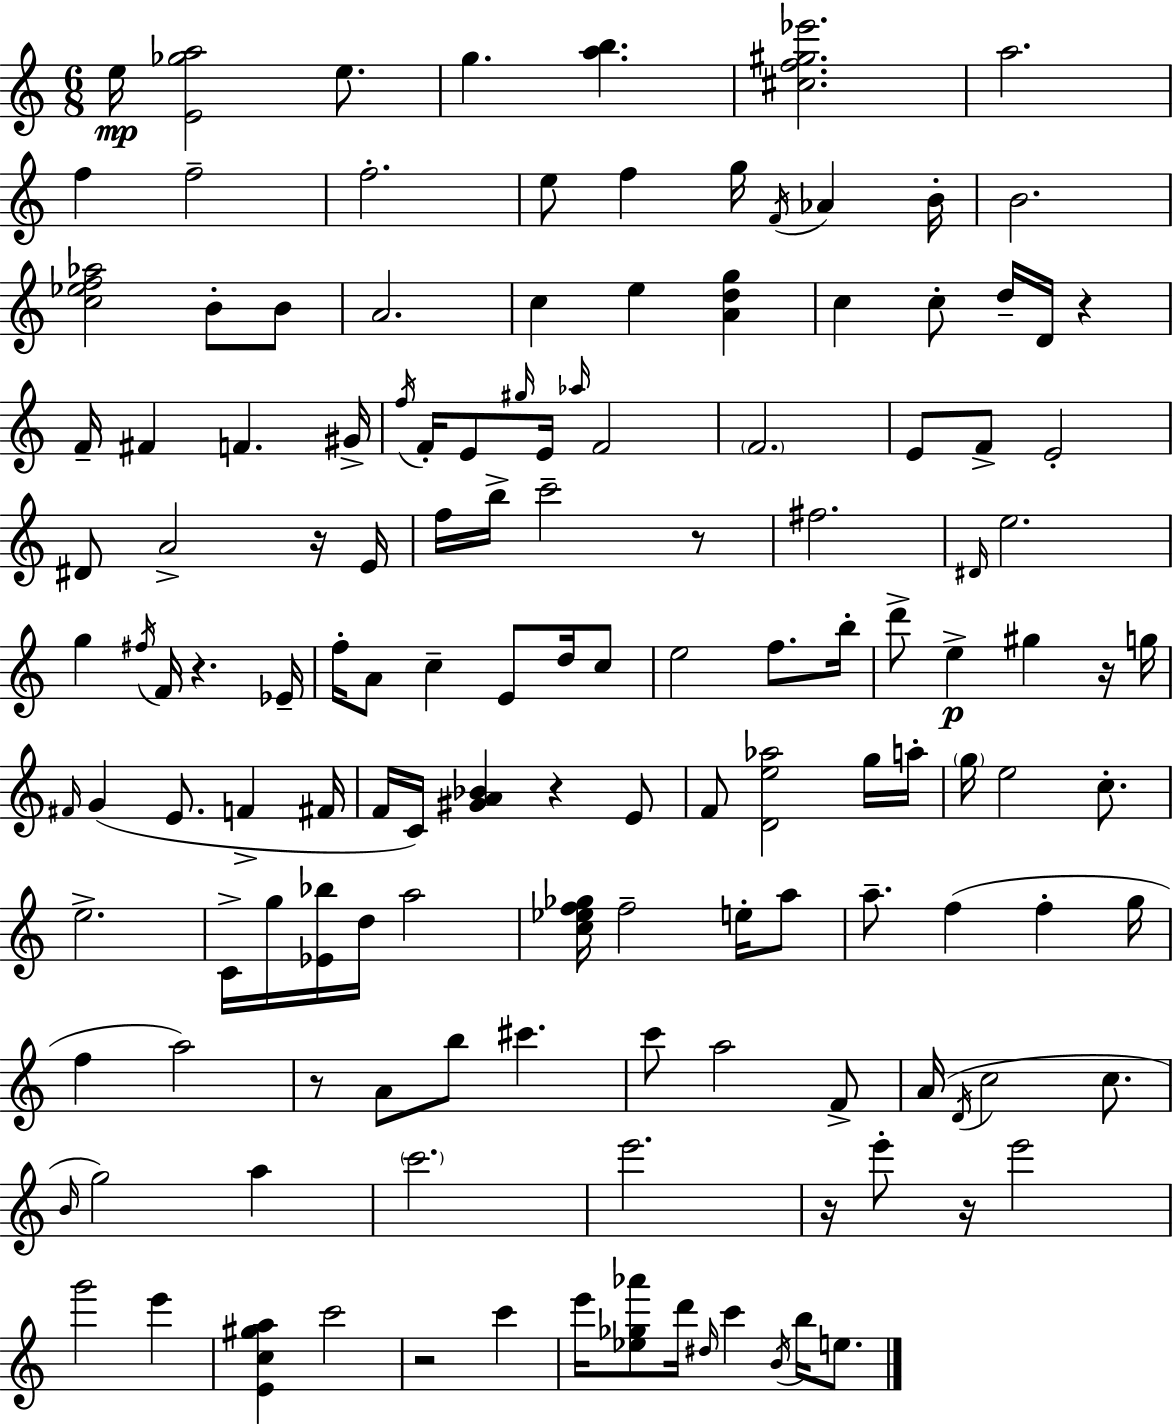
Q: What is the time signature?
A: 6/8